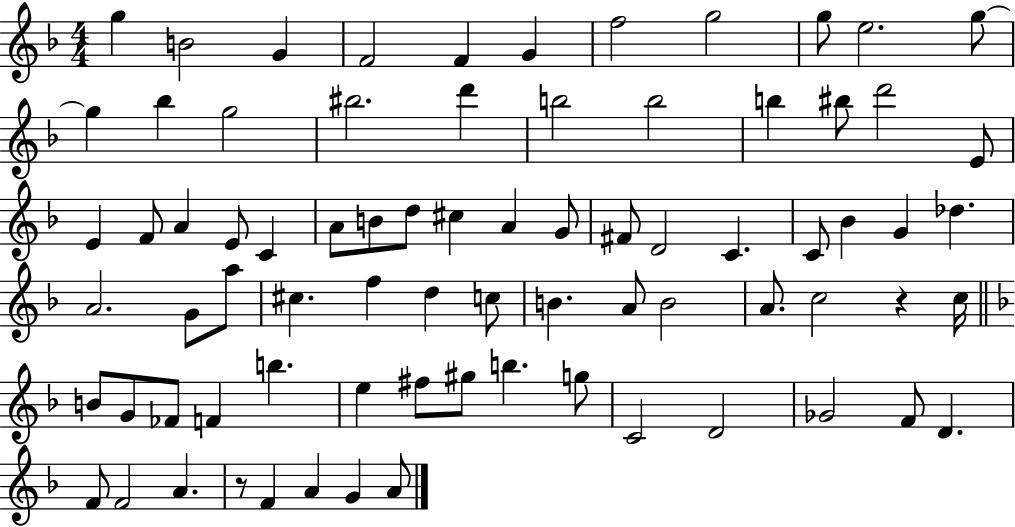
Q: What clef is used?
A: treble